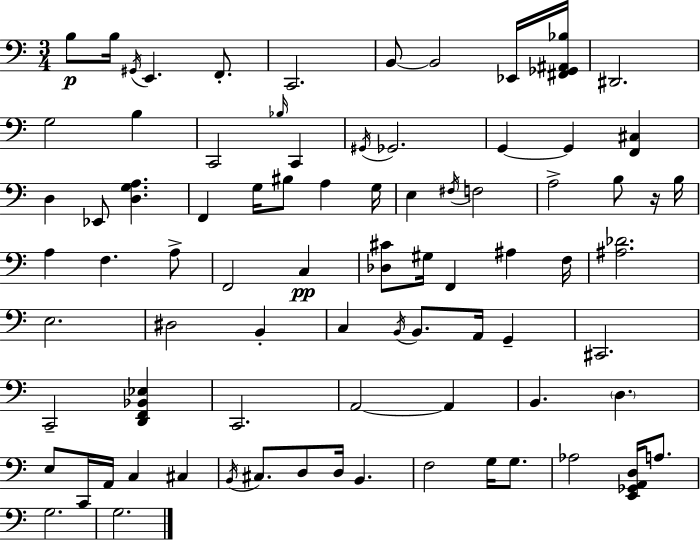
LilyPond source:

{
  \clef bass
  \numericTimeSignature
  \time 3/4
  \key c \major
  b8\p b16 \acciaccatura { gis,16 } e,4. f,8.-. | c,2. | b,8~ b,2 ees,16 <fis, ges, ais, bes>16 | dis,2. | \break g2 b4 | c,2 \grace { bes16 } c,4 | \acciaccatura { gis,16 } ges,2. | g,4~ g,4 <f, cis>4 | \break d4 ees,8 <d g a>4. | f,4 g16 bis8 a4 g16 | e4 \acciaccatura { fis16 } f2 | a2-> b8 r16 b16 | \break a4 f4. a8-> | f,2 c4\pp | <des cis'>8 gis16 f,4 ais4 f16 | <ais des'>2. | \break e2. | dis2 b,4-. | c4 \acciaccatura { b,16 } b,8. a,16 g,4-- | cis,2. | \break c,2-- <d, f, bes, ees>4 | c,2. | a,2~ a,4 | b,4. \parenthesize d4. | \break e8 c,16 a,16 c4 cis4 | \acciaccatura { b,16 } cis8. d8 d16 b,4. | f2 g16 g8. | aes2 <e, ges, a, d>16 a8. | \break g2. | g2. | \bar "|."
}